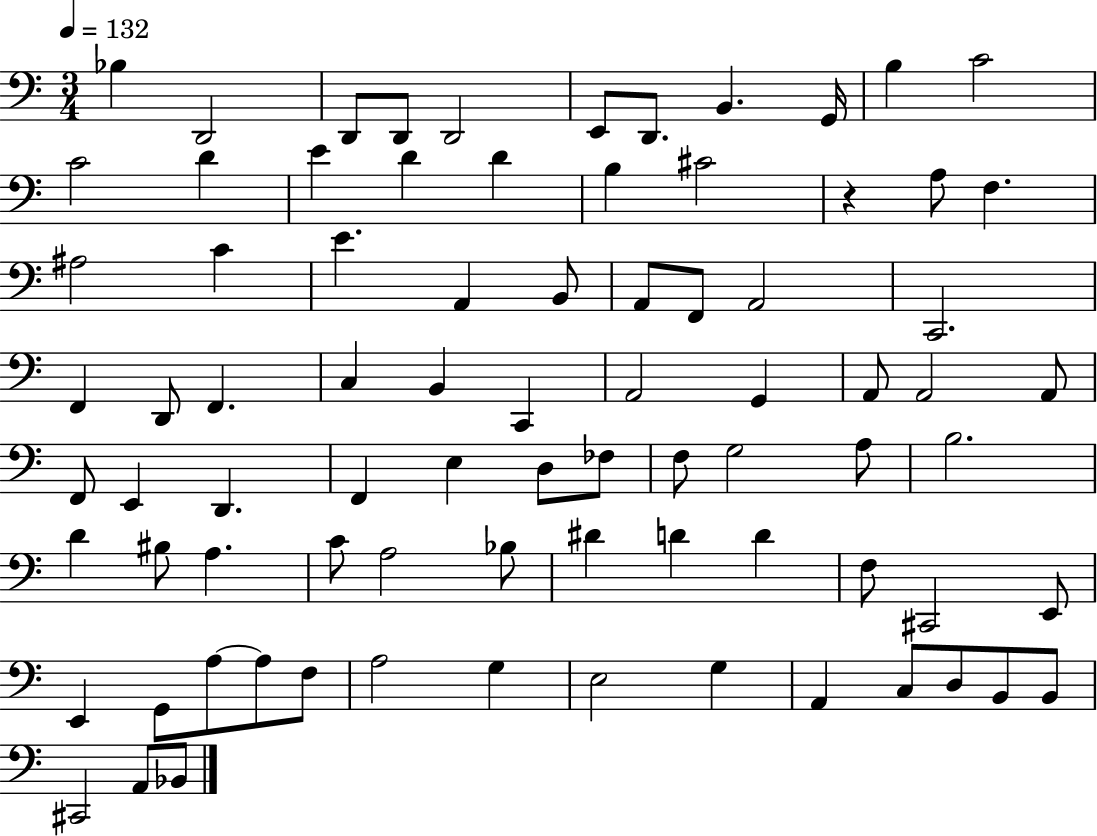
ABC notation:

X:1
T:
M:3/4
L:1/8
Q:1/4=132
K:C clef=bass
_B,2 D,,4 | D,, D,, D,,4 | E,, D,,3/2 B,,3 G,,/2 | B,2 C4 |
C4 D2 | E2 D2 D2 | B,2 ^C4 | z2 A, F,3 |
^A,4 C2 | E3 A,,2 B,, | A,, F,, A,,4 | C,,6 |
F,,2 D,, F,,3 | C,2 B,,2 C,,2 | A,,4 G,,2 | A,, A,,4 A,, |
F,, E,,2 D,,3 | F,,2 E,2 D, _F, | F, G,4 A, | B,6 |
D2 ^B, A,3 | C A,4 _B, | ^D2 =D2 =D2 | F, ^C,,4 E,, |
E,,2 G,, A,- A, F, | A,4 G,2 | E,4 G,2 | A,,2 C, D, B,, B,, |
^C,,4 A,, _B,, |]